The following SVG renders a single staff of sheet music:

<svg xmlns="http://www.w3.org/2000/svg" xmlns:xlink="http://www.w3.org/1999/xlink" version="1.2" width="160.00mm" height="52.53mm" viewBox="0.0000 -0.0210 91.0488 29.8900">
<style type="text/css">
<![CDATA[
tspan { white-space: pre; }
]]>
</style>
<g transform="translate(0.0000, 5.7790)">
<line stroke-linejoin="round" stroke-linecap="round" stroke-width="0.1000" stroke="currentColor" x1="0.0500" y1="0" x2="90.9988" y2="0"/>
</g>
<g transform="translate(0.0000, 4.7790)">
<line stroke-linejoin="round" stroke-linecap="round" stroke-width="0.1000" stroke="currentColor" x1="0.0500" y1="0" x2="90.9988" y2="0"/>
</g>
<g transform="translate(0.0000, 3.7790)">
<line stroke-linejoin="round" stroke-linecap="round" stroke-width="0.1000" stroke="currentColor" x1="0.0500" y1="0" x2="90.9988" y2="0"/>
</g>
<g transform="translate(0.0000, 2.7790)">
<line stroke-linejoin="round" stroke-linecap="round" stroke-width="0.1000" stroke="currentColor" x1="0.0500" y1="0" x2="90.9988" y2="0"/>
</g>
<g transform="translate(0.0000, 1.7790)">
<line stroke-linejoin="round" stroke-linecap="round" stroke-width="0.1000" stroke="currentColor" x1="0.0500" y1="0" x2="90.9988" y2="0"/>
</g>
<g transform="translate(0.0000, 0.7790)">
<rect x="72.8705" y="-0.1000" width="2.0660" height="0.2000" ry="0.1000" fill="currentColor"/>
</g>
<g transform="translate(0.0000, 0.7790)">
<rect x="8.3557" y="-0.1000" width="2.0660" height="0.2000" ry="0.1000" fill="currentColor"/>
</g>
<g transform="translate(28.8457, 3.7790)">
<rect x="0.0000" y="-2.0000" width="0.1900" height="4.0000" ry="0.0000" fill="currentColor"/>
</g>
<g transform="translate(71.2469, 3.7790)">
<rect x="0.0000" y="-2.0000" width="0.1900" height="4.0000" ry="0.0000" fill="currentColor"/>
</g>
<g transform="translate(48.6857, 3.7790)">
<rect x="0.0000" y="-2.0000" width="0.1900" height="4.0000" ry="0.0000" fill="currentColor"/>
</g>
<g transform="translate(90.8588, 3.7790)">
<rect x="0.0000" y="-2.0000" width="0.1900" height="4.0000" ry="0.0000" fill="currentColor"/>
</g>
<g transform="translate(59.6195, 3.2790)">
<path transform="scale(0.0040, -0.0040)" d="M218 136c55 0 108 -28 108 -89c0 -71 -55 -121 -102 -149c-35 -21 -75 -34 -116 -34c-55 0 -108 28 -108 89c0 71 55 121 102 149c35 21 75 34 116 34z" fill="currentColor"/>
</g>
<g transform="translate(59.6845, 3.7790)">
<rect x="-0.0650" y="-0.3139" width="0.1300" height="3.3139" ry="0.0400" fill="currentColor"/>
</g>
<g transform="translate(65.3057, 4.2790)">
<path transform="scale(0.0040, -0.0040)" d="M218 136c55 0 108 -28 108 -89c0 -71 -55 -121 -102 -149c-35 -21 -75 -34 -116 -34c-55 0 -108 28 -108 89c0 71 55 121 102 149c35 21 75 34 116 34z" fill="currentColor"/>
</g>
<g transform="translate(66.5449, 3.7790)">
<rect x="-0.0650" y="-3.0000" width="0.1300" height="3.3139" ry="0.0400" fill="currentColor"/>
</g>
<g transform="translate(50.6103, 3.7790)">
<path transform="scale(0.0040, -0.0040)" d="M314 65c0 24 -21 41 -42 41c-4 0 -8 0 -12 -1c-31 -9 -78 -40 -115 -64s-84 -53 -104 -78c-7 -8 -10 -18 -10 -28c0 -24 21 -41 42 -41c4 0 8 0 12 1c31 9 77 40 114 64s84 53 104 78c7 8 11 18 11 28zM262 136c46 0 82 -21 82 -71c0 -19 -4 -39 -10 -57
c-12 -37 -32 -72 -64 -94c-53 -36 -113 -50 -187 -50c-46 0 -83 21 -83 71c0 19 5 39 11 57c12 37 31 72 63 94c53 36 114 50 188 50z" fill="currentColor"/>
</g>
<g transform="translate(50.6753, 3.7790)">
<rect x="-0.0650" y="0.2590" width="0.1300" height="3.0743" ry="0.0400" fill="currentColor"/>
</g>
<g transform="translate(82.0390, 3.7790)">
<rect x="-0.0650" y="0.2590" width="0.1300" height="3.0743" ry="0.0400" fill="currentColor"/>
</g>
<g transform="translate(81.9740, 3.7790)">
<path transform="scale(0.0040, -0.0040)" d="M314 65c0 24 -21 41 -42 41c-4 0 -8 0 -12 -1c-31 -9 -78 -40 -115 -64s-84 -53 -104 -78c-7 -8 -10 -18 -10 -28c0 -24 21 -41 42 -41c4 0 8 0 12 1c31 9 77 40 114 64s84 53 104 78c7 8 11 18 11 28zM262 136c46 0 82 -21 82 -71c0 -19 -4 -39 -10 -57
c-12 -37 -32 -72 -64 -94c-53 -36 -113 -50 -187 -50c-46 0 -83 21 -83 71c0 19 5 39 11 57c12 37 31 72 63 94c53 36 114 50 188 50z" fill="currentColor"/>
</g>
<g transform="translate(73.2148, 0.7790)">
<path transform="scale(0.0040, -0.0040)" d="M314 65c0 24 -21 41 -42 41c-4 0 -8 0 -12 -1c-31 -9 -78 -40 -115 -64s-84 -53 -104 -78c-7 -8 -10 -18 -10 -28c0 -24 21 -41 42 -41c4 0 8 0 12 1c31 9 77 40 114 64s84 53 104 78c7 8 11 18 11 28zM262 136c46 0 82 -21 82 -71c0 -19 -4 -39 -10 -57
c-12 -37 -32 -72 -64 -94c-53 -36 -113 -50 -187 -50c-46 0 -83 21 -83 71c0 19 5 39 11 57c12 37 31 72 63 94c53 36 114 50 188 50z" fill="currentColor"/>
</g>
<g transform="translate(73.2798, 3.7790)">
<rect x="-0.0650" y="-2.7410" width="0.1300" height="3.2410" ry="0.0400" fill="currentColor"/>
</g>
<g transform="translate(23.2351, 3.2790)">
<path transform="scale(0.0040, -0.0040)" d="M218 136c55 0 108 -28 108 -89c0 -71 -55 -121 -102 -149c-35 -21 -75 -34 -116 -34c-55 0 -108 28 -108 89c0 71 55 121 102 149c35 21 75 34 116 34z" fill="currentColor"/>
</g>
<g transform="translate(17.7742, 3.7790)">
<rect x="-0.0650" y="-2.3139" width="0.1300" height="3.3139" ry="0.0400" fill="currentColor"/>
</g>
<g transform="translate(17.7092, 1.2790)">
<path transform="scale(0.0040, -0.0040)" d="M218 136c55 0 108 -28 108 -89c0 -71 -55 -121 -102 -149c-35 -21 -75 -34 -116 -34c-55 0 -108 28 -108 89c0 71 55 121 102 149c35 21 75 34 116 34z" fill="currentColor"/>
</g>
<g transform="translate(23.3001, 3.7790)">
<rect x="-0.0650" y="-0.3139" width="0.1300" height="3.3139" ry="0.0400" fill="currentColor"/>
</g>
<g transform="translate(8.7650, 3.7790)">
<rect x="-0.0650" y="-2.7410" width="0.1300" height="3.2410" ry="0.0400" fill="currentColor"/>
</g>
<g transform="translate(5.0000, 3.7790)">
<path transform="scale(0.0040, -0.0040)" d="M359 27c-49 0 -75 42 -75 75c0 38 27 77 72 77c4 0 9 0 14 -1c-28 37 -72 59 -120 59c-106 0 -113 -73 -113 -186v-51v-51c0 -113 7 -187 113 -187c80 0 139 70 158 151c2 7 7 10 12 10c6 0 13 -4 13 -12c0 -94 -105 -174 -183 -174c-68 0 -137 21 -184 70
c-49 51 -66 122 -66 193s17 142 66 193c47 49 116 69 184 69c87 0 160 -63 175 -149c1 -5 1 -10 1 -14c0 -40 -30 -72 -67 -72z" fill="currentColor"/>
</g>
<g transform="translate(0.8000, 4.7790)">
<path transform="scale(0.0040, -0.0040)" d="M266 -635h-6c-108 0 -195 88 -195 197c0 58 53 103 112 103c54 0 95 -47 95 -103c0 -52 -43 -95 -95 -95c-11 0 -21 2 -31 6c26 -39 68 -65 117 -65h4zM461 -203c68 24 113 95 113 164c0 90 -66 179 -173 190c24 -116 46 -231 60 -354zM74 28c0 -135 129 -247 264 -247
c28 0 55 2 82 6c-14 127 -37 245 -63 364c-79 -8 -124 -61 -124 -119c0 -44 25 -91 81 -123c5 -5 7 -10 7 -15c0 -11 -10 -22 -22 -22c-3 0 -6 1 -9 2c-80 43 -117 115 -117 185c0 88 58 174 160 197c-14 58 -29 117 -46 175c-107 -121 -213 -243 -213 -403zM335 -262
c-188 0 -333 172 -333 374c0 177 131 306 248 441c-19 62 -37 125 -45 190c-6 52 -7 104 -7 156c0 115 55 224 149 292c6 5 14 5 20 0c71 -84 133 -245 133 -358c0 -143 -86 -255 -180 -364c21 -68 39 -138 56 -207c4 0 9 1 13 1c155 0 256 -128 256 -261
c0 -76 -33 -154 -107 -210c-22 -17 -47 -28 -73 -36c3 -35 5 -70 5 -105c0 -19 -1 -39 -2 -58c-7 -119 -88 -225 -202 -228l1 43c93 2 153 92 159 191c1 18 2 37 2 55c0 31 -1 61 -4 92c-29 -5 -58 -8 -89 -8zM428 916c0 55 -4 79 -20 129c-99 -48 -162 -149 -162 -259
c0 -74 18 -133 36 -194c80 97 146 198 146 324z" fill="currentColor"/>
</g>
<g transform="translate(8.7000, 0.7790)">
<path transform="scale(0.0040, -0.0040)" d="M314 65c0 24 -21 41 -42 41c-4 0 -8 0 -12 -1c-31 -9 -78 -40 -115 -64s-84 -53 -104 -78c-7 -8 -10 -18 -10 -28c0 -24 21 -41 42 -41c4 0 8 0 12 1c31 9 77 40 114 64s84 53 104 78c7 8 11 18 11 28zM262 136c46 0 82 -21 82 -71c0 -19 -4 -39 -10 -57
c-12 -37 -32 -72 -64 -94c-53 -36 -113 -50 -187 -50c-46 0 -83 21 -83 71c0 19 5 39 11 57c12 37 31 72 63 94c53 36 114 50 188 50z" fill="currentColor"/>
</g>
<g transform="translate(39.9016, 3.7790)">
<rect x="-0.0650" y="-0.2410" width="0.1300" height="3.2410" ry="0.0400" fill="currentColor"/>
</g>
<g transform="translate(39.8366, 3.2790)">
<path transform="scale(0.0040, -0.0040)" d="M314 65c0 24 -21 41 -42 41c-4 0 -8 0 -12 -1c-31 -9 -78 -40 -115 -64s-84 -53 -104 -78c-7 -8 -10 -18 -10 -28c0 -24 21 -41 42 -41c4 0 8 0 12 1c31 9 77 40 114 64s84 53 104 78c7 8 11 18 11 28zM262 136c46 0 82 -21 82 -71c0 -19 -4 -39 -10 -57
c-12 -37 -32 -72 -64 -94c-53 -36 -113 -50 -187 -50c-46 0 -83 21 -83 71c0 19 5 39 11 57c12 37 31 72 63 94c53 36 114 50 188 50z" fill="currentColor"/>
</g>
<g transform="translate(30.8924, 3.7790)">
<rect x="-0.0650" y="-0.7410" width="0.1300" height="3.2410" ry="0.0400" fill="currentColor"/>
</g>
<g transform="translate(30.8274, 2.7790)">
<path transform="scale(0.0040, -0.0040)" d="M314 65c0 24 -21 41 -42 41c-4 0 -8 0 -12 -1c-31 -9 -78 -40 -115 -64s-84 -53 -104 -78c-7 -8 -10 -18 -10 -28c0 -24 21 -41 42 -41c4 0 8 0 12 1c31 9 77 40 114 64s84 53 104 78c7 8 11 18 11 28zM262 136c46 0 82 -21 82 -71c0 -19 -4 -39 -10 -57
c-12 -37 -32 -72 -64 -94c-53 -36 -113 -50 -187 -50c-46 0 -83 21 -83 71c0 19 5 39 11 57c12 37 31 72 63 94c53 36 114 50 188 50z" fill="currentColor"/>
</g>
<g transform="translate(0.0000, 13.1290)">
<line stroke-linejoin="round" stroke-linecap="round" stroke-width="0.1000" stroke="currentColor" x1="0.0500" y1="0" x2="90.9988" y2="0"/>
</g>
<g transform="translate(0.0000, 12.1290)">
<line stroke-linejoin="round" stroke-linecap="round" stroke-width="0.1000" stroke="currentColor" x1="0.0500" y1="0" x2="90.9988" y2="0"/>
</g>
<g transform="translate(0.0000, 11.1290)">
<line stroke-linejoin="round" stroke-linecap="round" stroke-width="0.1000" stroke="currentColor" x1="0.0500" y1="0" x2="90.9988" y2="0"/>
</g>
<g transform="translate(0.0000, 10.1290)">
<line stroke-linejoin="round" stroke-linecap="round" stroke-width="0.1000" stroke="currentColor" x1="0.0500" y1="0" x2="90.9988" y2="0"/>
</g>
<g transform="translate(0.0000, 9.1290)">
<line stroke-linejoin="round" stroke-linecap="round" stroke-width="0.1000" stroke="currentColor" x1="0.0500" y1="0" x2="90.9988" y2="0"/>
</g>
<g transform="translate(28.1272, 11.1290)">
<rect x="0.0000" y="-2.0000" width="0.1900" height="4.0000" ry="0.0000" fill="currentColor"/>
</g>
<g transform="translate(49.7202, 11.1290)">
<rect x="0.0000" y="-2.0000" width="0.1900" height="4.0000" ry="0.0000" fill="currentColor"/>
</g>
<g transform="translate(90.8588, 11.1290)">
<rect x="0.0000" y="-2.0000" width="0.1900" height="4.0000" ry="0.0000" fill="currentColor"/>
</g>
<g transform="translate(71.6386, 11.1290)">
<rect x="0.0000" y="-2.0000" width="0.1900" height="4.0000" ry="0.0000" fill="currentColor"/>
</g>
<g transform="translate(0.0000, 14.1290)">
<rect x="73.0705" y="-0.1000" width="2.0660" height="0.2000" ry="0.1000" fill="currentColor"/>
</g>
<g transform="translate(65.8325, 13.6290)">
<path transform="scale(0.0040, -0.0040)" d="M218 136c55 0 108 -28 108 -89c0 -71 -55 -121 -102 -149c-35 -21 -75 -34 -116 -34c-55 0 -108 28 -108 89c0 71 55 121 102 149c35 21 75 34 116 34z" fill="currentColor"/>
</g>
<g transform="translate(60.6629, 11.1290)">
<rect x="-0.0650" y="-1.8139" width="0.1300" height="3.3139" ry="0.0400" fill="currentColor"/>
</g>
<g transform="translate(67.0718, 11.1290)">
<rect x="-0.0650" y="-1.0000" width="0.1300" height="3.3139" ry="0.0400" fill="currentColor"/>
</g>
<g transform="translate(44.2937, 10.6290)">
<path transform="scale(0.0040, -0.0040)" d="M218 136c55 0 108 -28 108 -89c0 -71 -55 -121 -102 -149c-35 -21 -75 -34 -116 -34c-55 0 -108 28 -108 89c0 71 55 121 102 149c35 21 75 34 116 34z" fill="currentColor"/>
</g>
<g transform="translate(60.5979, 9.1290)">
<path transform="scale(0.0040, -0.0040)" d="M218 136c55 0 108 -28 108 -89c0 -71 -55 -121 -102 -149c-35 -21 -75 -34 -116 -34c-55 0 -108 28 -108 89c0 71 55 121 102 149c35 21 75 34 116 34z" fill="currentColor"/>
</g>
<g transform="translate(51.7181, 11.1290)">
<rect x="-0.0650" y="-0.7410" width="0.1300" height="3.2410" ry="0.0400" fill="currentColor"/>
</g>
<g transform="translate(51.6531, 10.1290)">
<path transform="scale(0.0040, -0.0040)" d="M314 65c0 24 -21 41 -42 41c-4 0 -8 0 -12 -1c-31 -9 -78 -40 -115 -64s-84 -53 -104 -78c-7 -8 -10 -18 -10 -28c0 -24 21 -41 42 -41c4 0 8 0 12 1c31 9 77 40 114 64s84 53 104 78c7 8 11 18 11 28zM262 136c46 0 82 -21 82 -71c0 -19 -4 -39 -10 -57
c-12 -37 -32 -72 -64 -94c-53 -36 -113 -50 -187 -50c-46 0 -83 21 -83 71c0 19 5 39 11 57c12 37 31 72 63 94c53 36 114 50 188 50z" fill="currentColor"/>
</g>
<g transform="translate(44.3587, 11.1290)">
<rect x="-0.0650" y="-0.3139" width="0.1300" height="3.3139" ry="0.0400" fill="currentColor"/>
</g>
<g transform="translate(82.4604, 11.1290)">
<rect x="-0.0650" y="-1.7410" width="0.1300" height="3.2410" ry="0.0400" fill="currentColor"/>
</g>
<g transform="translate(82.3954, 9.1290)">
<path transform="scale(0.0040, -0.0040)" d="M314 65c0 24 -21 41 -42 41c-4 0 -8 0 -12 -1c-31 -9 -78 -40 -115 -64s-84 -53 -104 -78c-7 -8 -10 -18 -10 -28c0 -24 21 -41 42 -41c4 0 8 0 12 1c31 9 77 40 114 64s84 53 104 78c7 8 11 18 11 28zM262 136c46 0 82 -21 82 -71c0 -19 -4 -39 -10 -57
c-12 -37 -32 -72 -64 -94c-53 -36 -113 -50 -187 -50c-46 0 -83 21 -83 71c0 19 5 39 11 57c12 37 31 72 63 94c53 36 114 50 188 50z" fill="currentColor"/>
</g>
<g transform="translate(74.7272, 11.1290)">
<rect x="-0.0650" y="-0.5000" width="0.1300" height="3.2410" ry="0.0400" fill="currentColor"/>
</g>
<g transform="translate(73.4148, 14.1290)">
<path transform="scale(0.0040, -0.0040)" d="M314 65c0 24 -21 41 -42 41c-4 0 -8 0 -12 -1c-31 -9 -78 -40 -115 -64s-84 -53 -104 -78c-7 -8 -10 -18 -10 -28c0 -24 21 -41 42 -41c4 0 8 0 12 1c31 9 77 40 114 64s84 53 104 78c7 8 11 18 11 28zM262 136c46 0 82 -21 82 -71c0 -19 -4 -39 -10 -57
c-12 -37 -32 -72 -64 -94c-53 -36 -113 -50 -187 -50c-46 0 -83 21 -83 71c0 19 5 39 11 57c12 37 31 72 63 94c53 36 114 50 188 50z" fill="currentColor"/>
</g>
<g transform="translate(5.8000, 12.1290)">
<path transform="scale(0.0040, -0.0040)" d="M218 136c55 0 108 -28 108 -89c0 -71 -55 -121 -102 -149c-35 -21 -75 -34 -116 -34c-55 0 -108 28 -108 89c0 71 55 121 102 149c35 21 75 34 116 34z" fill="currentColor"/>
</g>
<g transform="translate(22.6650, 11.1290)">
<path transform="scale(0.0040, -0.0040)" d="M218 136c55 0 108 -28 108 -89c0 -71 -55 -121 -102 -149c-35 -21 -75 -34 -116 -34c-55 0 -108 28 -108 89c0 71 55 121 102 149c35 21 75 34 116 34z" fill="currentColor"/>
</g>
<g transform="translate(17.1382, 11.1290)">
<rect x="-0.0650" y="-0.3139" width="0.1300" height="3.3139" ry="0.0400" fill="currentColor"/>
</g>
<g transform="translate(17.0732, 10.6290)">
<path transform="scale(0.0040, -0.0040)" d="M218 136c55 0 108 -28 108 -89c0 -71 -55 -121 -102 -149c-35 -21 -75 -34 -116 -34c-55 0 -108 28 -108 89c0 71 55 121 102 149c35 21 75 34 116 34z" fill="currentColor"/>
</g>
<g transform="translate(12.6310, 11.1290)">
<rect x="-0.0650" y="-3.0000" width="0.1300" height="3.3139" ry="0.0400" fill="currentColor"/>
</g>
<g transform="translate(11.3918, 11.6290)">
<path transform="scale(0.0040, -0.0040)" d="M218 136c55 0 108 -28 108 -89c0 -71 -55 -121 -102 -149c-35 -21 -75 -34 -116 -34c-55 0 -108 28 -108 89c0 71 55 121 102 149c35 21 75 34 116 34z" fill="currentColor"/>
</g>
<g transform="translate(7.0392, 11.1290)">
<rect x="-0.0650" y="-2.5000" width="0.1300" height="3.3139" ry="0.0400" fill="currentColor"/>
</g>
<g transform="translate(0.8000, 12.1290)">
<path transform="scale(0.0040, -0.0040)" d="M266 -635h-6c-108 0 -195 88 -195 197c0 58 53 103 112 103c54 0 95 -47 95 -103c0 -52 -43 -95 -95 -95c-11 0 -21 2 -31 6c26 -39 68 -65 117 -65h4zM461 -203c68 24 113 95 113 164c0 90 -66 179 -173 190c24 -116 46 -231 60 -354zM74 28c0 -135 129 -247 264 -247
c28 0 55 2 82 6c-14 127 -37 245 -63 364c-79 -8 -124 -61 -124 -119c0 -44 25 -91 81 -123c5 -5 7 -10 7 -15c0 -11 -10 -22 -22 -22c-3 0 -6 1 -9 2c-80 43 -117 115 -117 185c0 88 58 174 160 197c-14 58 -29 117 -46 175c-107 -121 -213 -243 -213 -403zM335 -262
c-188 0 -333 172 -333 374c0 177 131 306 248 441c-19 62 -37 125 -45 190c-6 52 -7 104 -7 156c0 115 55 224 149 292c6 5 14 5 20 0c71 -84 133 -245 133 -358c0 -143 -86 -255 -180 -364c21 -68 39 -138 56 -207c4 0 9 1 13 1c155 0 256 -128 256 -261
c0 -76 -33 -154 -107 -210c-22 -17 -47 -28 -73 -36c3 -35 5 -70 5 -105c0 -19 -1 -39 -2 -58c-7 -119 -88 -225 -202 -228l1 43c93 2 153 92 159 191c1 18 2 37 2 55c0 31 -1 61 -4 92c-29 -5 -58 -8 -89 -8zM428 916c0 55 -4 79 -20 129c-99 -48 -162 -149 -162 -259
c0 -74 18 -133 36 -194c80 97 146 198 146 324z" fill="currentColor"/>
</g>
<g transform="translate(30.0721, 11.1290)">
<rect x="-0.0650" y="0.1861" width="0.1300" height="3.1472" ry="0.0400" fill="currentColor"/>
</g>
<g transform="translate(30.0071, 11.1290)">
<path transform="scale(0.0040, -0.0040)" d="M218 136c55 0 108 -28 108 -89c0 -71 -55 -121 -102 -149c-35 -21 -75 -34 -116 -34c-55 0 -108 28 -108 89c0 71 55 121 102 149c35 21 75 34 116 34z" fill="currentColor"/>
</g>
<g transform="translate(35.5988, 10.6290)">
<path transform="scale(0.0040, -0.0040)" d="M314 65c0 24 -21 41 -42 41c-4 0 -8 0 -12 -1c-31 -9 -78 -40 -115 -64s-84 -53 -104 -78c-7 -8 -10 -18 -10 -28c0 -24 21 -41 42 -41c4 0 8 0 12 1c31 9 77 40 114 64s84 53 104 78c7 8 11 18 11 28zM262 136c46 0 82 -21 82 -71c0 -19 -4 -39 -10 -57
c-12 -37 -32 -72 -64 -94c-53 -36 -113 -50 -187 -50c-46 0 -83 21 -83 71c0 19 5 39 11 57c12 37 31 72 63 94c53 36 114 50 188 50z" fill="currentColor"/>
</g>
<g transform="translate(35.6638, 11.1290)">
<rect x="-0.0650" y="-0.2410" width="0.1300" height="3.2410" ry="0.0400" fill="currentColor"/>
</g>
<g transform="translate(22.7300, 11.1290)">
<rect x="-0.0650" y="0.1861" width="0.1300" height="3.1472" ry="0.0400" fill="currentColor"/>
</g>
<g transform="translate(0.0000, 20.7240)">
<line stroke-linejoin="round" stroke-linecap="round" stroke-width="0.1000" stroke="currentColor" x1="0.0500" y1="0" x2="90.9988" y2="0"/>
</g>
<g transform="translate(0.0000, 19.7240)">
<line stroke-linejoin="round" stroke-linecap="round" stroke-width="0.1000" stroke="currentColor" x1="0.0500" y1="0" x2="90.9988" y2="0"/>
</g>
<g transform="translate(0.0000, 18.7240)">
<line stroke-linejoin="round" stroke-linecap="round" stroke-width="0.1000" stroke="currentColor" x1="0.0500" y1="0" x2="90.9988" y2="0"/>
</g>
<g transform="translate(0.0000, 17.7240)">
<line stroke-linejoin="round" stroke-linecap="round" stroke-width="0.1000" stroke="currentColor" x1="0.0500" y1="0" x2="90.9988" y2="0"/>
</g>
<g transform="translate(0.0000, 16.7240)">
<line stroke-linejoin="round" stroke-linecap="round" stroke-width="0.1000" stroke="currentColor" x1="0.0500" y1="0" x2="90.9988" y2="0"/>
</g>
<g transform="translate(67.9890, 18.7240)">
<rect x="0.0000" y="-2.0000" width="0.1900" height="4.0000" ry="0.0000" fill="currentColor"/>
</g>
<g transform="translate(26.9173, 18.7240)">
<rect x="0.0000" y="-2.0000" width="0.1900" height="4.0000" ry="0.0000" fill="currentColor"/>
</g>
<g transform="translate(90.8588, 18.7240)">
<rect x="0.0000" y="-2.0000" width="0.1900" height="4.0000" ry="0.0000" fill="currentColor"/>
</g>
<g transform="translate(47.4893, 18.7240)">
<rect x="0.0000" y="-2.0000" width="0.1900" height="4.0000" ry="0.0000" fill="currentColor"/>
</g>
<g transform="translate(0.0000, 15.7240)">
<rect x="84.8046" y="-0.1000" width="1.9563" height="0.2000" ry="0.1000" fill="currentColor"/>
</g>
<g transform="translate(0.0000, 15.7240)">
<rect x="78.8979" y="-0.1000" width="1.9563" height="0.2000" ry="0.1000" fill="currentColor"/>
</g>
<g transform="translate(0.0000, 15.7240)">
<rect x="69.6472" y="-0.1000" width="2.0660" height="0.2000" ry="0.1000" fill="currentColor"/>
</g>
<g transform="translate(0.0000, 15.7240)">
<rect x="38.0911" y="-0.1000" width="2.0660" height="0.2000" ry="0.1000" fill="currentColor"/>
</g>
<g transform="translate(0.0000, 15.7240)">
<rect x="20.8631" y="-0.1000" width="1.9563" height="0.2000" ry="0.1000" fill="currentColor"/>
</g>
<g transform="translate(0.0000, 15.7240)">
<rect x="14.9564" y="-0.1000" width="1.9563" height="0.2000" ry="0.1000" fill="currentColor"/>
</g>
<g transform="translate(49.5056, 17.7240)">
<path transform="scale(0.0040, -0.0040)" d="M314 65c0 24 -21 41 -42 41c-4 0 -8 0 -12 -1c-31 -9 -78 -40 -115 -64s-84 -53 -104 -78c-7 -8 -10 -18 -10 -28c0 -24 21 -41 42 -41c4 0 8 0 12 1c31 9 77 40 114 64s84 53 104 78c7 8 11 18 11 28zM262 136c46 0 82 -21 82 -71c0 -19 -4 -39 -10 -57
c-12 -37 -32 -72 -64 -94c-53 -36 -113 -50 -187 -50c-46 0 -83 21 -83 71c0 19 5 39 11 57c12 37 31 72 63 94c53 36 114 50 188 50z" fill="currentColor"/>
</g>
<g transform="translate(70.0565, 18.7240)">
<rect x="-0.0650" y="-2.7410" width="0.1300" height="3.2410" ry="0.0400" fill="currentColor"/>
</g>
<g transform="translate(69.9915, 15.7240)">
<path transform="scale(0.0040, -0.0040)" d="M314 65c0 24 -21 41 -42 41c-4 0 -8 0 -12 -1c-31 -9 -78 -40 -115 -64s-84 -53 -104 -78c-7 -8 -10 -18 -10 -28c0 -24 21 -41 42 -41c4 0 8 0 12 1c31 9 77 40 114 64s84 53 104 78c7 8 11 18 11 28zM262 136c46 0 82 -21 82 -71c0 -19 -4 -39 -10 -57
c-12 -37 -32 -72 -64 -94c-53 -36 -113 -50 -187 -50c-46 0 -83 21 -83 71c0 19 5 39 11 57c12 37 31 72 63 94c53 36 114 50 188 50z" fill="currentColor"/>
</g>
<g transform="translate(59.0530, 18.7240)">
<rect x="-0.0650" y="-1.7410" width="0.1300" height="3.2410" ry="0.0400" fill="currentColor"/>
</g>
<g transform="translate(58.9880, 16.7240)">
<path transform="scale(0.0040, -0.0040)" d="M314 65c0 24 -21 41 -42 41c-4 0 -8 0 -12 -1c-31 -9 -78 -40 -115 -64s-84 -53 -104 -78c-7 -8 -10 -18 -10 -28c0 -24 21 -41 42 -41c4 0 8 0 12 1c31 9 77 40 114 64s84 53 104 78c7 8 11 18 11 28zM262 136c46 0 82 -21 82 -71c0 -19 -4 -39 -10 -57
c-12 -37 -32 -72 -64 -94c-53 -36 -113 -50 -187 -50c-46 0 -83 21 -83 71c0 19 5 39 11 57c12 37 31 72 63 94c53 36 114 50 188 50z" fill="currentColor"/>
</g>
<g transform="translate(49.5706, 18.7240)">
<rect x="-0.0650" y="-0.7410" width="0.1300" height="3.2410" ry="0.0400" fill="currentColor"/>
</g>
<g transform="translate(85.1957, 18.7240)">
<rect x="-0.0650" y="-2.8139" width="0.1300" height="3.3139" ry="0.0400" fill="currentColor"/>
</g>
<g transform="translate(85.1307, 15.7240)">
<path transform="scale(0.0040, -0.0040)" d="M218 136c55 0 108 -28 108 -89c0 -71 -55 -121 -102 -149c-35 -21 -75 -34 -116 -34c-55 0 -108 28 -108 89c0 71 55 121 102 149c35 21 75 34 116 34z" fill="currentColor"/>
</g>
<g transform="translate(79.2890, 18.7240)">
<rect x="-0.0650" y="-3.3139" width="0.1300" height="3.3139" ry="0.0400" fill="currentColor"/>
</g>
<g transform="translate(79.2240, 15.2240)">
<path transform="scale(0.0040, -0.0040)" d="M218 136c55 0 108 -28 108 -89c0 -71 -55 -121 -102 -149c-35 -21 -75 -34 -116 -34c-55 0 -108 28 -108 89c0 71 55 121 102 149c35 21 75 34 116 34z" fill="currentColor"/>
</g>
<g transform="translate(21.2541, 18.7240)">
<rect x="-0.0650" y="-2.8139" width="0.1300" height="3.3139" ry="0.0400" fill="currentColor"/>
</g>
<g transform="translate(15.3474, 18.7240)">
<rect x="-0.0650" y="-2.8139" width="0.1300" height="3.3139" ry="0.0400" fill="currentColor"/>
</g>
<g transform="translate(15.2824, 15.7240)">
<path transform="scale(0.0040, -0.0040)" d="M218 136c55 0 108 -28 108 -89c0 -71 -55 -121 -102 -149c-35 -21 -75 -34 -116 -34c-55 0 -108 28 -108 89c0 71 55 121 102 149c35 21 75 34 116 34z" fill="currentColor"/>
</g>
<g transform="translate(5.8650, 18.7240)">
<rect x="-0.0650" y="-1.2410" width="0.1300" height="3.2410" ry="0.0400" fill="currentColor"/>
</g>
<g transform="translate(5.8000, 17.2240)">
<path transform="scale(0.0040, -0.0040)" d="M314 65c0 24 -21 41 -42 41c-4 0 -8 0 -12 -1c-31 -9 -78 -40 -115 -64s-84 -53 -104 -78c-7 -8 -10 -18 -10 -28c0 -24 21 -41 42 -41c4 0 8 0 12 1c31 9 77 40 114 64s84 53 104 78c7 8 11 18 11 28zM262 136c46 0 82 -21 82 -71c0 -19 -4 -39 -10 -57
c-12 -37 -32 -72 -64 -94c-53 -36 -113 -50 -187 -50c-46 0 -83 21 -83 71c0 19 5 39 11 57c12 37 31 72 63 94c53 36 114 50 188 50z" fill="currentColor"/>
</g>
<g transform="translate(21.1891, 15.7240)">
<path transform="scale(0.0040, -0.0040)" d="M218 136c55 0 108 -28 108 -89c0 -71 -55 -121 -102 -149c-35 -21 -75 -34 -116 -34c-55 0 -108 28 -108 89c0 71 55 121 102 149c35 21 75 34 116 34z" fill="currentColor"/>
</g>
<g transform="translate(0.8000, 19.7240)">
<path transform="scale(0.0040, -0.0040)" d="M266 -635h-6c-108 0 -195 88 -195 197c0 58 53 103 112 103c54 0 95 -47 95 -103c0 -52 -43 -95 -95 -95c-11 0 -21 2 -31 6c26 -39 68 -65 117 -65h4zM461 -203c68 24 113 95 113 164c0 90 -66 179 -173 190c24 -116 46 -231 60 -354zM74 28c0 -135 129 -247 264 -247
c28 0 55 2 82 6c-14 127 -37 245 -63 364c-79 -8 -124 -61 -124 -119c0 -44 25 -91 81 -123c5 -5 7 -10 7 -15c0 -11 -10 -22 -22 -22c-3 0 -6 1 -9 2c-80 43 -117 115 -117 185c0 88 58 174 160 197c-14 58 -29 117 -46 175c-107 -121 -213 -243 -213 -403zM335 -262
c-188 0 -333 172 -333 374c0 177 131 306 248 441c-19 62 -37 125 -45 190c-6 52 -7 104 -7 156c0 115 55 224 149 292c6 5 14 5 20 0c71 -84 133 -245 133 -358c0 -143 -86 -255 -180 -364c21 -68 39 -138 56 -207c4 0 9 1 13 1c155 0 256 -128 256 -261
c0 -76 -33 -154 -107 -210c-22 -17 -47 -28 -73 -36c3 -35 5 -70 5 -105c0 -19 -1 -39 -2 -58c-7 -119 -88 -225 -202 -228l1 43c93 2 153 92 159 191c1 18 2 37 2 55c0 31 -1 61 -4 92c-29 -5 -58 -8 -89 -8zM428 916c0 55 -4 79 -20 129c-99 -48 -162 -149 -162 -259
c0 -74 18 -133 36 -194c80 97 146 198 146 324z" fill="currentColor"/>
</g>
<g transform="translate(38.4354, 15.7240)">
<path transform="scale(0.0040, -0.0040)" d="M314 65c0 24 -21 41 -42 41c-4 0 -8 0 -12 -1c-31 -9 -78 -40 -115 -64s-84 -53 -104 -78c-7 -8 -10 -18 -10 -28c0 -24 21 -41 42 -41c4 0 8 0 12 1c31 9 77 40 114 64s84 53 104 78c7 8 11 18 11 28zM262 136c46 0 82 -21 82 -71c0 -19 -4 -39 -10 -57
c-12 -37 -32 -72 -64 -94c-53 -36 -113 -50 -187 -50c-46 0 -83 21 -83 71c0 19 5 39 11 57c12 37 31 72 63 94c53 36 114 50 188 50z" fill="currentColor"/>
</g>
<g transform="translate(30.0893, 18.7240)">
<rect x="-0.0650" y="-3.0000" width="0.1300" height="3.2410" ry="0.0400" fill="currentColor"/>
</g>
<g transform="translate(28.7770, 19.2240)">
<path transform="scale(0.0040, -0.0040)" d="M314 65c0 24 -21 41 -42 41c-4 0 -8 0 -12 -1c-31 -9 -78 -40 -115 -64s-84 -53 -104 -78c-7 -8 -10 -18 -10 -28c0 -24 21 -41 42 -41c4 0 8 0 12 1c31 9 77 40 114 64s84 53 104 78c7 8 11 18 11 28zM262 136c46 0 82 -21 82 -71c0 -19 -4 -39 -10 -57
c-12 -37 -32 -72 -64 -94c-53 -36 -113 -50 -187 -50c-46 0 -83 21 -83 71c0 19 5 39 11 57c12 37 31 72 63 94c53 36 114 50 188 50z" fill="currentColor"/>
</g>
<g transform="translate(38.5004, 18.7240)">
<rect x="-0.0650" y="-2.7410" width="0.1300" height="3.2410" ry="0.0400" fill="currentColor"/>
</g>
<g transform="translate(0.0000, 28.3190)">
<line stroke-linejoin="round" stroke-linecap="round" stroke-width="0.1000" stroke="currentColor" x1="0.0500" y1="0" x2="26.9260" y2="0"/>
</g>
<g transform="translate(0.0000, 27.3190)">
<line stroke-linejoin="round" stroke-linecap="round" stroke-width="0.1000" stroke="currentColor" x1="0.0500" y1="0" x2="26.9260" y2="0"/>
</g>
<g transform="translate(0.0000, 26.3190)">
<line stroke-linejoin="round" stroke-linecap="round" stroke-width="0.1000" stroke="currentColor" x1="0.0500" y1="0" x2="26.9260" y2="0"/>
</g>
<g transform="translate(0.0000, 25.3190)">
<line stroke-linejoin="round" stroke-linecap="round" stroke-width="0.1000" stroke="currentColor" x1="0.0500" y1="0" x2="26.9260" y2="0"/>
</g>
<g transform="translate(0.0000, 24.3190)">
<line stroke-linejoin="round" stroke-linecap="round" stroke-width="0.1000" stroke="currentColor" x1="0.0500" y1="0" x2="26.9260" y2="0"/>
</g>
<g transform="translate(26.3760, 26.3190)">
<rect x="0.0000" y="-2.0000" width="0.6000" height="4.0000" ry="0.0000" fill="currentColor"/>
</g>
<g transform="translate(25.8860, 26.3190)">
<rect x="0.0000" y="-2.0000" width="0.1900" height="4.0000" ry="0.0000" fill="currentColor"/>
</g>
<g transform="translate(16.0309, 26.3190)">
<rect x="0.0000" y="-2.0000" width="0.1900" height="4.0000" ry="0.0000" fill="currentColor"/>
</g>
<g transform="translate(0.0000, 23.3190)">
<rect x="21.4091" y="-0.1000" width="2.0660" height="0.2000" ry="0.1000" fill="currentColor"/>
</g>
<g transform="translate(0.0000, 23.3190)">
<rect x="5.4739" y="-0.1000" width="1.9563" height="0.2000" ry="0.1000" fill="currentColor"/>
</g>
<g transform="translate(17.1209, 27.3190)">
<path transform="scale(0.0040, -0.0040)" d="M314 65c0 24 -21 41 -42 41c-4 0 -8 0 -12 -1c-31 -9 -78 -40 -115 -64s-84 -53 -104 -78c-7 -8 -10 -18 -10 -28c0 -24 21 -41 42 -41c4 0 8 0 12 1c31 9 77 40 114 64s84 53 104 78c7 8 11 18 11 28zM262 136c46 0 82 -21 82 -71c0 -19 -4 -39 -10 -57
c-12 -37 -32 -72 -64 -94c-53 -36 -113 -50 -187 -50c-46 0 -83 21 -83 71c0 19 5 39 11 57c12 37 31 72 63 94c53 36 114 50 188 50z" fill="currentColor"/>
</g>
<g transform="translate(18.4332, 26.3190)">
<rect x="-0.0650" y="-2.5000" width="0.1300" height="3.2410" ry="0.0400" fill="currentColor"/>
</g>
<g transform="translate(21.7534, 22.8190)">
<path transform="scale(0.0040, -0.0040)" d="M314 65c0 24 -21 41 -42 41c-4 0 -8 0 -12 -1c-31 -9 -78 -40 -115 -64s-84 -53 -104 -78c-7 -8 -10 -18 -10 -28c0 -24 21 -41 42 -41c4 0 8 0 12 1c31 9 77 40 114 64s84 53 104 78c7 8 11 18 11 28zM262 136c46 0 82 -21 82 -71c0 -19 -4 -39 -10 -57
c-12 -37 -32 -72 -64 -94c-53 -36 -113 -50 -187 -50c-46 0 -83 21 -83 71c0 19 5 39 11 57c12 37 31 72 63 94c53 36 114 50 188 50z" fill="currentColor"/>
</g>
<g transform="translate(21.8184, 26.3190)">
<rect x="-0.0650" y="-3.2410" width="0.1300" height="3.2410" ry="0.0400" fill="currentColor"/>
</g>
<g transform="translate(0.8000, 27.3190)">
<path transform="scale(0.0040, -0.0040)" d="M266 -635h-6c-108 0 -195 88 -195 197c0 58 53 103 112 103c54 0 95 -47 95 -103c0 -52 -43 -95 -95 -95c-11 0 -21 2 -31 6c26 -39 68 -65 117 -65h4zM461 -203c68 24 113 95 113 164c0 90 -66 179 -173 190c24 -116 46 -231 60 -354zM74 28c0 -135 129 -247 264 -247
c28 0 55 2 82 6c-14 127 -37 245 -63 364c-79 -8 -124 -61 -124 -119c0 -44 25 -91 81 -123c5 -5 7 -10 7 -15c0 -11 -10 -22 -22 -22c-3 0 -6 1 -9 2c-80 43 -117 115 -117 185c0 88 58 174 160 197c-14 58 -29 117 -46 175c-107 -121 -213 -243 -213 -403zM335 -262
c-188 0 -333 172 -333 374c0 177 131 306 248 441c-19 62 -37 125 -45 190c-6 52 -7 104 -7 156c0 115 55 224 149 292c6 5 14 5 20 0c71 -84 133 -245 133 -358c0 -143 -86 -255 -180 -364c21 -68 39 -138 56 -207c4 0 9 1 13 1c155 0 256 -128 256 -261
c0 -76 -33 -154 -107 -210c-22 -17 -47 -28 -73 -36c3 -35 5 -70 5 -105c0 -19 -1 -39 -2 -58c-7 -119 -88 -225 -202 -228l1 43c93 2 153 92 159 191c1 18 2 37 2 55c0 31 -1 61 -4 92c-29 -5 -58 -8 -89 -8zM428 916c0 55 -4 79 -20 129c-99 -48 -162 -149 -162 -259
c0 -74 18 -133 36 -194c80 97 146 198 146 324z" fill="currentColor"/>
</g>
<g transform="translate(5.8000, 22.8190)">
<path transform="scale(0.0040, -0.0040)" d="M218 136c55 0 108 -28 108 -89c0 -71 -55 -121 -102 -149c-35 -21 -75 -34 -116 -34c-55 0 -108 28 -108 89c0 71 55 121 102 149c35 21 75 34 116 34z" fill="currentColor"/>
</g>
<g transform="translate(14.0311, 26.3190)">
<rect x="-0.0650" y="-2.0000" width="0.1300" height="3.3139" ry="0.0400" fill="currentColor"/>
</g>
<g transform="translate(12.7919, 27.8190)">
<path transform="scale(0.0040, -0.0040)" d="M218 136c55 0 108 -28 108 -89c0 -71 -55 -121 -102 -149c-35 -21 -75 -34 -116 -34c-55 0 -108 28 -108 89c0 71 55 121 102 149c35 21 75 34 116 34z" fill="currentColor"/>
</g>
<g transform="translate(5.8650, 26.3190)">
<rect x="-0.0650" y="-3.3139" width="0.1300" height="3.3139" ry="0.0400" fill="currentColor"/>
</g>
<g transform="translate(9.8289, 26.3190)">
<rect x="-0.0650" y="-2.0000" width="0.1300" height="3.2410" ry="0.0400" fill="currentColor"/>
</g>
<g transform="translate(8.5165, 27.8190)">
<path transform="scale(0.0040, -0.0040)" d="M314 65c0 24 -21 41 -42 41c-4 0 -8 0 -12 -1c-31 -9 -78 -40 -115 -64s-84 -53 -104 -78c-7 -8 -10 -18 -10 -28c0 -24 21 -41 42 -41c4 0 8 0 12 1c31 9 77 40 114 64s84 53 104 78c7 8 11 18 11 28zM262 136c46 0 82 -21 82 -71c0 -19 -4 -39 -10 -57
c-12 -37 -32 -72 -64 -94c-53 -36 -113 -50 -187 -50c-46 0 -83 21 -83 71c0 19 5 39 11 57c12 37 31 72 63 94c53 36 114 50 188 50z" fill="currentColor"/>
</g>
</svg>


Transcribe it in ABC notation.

X:1
T:
M:C
L:1/8
K:C
a4 g2 c2 | d4 c4 | B4 c2 A2 | a4 B4 |
G2 A2 c2 B2 | B2 c4 c2 | d4 f2 D2 | C4 f4 |
e4 a2 a2 | A4 a4 | d4 f4 | a4 b2 a2 |
b2 F4 F2 | G4 b4 |]